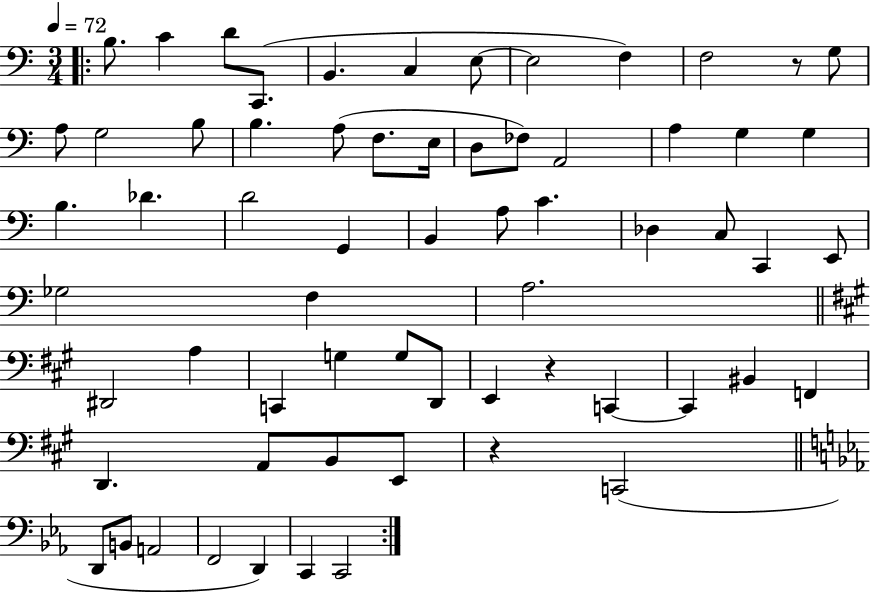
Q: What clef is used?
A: bass